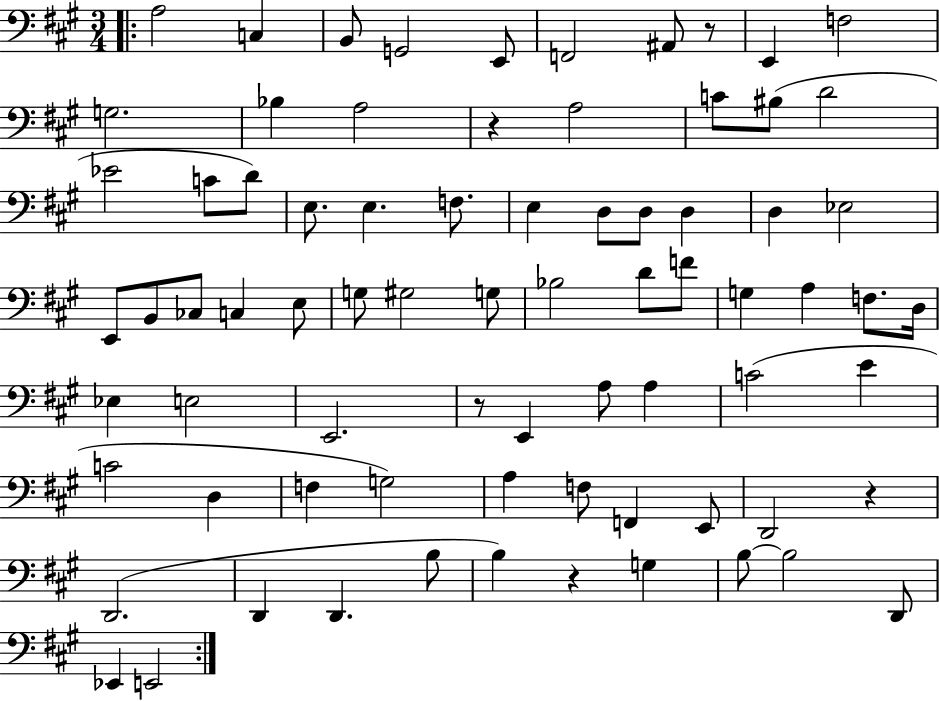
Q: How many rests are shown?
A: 5